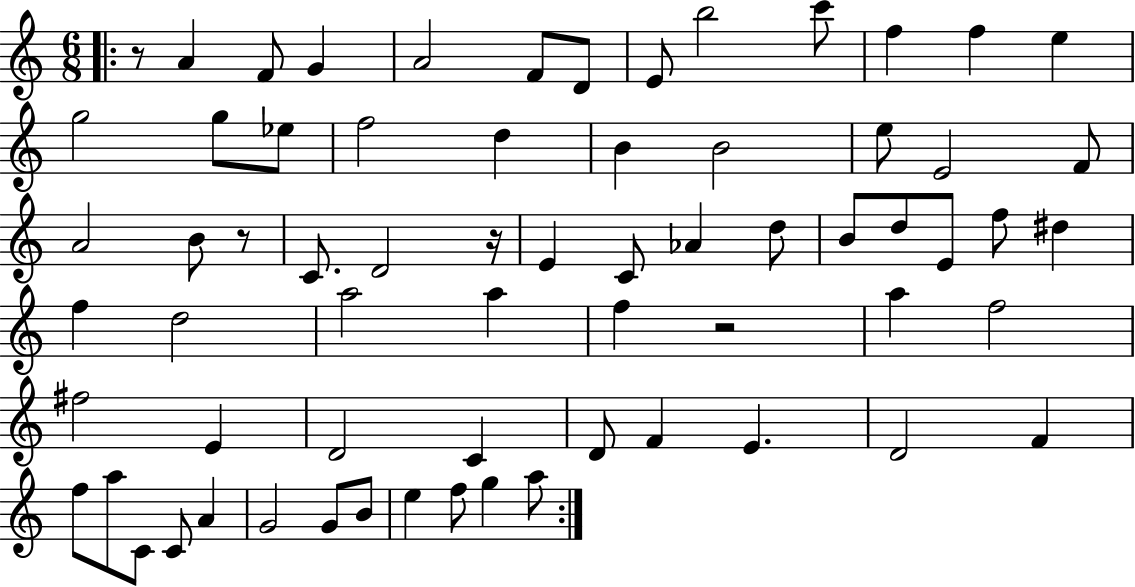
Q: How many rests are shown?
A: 4